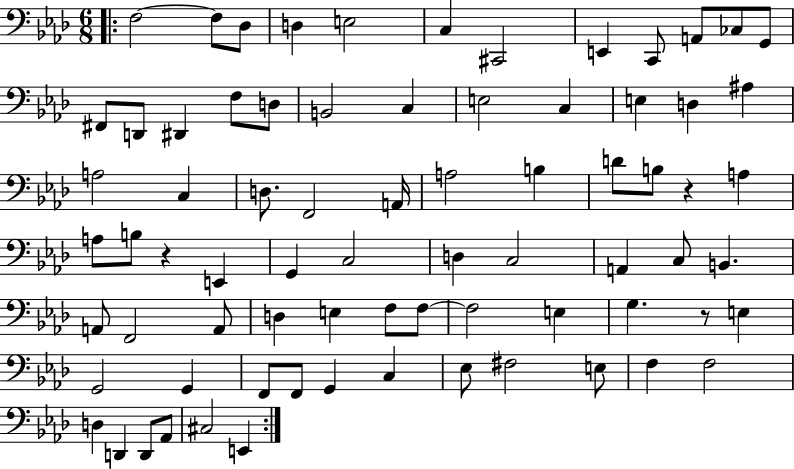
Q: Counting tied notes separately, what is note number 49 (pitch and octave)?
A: E3